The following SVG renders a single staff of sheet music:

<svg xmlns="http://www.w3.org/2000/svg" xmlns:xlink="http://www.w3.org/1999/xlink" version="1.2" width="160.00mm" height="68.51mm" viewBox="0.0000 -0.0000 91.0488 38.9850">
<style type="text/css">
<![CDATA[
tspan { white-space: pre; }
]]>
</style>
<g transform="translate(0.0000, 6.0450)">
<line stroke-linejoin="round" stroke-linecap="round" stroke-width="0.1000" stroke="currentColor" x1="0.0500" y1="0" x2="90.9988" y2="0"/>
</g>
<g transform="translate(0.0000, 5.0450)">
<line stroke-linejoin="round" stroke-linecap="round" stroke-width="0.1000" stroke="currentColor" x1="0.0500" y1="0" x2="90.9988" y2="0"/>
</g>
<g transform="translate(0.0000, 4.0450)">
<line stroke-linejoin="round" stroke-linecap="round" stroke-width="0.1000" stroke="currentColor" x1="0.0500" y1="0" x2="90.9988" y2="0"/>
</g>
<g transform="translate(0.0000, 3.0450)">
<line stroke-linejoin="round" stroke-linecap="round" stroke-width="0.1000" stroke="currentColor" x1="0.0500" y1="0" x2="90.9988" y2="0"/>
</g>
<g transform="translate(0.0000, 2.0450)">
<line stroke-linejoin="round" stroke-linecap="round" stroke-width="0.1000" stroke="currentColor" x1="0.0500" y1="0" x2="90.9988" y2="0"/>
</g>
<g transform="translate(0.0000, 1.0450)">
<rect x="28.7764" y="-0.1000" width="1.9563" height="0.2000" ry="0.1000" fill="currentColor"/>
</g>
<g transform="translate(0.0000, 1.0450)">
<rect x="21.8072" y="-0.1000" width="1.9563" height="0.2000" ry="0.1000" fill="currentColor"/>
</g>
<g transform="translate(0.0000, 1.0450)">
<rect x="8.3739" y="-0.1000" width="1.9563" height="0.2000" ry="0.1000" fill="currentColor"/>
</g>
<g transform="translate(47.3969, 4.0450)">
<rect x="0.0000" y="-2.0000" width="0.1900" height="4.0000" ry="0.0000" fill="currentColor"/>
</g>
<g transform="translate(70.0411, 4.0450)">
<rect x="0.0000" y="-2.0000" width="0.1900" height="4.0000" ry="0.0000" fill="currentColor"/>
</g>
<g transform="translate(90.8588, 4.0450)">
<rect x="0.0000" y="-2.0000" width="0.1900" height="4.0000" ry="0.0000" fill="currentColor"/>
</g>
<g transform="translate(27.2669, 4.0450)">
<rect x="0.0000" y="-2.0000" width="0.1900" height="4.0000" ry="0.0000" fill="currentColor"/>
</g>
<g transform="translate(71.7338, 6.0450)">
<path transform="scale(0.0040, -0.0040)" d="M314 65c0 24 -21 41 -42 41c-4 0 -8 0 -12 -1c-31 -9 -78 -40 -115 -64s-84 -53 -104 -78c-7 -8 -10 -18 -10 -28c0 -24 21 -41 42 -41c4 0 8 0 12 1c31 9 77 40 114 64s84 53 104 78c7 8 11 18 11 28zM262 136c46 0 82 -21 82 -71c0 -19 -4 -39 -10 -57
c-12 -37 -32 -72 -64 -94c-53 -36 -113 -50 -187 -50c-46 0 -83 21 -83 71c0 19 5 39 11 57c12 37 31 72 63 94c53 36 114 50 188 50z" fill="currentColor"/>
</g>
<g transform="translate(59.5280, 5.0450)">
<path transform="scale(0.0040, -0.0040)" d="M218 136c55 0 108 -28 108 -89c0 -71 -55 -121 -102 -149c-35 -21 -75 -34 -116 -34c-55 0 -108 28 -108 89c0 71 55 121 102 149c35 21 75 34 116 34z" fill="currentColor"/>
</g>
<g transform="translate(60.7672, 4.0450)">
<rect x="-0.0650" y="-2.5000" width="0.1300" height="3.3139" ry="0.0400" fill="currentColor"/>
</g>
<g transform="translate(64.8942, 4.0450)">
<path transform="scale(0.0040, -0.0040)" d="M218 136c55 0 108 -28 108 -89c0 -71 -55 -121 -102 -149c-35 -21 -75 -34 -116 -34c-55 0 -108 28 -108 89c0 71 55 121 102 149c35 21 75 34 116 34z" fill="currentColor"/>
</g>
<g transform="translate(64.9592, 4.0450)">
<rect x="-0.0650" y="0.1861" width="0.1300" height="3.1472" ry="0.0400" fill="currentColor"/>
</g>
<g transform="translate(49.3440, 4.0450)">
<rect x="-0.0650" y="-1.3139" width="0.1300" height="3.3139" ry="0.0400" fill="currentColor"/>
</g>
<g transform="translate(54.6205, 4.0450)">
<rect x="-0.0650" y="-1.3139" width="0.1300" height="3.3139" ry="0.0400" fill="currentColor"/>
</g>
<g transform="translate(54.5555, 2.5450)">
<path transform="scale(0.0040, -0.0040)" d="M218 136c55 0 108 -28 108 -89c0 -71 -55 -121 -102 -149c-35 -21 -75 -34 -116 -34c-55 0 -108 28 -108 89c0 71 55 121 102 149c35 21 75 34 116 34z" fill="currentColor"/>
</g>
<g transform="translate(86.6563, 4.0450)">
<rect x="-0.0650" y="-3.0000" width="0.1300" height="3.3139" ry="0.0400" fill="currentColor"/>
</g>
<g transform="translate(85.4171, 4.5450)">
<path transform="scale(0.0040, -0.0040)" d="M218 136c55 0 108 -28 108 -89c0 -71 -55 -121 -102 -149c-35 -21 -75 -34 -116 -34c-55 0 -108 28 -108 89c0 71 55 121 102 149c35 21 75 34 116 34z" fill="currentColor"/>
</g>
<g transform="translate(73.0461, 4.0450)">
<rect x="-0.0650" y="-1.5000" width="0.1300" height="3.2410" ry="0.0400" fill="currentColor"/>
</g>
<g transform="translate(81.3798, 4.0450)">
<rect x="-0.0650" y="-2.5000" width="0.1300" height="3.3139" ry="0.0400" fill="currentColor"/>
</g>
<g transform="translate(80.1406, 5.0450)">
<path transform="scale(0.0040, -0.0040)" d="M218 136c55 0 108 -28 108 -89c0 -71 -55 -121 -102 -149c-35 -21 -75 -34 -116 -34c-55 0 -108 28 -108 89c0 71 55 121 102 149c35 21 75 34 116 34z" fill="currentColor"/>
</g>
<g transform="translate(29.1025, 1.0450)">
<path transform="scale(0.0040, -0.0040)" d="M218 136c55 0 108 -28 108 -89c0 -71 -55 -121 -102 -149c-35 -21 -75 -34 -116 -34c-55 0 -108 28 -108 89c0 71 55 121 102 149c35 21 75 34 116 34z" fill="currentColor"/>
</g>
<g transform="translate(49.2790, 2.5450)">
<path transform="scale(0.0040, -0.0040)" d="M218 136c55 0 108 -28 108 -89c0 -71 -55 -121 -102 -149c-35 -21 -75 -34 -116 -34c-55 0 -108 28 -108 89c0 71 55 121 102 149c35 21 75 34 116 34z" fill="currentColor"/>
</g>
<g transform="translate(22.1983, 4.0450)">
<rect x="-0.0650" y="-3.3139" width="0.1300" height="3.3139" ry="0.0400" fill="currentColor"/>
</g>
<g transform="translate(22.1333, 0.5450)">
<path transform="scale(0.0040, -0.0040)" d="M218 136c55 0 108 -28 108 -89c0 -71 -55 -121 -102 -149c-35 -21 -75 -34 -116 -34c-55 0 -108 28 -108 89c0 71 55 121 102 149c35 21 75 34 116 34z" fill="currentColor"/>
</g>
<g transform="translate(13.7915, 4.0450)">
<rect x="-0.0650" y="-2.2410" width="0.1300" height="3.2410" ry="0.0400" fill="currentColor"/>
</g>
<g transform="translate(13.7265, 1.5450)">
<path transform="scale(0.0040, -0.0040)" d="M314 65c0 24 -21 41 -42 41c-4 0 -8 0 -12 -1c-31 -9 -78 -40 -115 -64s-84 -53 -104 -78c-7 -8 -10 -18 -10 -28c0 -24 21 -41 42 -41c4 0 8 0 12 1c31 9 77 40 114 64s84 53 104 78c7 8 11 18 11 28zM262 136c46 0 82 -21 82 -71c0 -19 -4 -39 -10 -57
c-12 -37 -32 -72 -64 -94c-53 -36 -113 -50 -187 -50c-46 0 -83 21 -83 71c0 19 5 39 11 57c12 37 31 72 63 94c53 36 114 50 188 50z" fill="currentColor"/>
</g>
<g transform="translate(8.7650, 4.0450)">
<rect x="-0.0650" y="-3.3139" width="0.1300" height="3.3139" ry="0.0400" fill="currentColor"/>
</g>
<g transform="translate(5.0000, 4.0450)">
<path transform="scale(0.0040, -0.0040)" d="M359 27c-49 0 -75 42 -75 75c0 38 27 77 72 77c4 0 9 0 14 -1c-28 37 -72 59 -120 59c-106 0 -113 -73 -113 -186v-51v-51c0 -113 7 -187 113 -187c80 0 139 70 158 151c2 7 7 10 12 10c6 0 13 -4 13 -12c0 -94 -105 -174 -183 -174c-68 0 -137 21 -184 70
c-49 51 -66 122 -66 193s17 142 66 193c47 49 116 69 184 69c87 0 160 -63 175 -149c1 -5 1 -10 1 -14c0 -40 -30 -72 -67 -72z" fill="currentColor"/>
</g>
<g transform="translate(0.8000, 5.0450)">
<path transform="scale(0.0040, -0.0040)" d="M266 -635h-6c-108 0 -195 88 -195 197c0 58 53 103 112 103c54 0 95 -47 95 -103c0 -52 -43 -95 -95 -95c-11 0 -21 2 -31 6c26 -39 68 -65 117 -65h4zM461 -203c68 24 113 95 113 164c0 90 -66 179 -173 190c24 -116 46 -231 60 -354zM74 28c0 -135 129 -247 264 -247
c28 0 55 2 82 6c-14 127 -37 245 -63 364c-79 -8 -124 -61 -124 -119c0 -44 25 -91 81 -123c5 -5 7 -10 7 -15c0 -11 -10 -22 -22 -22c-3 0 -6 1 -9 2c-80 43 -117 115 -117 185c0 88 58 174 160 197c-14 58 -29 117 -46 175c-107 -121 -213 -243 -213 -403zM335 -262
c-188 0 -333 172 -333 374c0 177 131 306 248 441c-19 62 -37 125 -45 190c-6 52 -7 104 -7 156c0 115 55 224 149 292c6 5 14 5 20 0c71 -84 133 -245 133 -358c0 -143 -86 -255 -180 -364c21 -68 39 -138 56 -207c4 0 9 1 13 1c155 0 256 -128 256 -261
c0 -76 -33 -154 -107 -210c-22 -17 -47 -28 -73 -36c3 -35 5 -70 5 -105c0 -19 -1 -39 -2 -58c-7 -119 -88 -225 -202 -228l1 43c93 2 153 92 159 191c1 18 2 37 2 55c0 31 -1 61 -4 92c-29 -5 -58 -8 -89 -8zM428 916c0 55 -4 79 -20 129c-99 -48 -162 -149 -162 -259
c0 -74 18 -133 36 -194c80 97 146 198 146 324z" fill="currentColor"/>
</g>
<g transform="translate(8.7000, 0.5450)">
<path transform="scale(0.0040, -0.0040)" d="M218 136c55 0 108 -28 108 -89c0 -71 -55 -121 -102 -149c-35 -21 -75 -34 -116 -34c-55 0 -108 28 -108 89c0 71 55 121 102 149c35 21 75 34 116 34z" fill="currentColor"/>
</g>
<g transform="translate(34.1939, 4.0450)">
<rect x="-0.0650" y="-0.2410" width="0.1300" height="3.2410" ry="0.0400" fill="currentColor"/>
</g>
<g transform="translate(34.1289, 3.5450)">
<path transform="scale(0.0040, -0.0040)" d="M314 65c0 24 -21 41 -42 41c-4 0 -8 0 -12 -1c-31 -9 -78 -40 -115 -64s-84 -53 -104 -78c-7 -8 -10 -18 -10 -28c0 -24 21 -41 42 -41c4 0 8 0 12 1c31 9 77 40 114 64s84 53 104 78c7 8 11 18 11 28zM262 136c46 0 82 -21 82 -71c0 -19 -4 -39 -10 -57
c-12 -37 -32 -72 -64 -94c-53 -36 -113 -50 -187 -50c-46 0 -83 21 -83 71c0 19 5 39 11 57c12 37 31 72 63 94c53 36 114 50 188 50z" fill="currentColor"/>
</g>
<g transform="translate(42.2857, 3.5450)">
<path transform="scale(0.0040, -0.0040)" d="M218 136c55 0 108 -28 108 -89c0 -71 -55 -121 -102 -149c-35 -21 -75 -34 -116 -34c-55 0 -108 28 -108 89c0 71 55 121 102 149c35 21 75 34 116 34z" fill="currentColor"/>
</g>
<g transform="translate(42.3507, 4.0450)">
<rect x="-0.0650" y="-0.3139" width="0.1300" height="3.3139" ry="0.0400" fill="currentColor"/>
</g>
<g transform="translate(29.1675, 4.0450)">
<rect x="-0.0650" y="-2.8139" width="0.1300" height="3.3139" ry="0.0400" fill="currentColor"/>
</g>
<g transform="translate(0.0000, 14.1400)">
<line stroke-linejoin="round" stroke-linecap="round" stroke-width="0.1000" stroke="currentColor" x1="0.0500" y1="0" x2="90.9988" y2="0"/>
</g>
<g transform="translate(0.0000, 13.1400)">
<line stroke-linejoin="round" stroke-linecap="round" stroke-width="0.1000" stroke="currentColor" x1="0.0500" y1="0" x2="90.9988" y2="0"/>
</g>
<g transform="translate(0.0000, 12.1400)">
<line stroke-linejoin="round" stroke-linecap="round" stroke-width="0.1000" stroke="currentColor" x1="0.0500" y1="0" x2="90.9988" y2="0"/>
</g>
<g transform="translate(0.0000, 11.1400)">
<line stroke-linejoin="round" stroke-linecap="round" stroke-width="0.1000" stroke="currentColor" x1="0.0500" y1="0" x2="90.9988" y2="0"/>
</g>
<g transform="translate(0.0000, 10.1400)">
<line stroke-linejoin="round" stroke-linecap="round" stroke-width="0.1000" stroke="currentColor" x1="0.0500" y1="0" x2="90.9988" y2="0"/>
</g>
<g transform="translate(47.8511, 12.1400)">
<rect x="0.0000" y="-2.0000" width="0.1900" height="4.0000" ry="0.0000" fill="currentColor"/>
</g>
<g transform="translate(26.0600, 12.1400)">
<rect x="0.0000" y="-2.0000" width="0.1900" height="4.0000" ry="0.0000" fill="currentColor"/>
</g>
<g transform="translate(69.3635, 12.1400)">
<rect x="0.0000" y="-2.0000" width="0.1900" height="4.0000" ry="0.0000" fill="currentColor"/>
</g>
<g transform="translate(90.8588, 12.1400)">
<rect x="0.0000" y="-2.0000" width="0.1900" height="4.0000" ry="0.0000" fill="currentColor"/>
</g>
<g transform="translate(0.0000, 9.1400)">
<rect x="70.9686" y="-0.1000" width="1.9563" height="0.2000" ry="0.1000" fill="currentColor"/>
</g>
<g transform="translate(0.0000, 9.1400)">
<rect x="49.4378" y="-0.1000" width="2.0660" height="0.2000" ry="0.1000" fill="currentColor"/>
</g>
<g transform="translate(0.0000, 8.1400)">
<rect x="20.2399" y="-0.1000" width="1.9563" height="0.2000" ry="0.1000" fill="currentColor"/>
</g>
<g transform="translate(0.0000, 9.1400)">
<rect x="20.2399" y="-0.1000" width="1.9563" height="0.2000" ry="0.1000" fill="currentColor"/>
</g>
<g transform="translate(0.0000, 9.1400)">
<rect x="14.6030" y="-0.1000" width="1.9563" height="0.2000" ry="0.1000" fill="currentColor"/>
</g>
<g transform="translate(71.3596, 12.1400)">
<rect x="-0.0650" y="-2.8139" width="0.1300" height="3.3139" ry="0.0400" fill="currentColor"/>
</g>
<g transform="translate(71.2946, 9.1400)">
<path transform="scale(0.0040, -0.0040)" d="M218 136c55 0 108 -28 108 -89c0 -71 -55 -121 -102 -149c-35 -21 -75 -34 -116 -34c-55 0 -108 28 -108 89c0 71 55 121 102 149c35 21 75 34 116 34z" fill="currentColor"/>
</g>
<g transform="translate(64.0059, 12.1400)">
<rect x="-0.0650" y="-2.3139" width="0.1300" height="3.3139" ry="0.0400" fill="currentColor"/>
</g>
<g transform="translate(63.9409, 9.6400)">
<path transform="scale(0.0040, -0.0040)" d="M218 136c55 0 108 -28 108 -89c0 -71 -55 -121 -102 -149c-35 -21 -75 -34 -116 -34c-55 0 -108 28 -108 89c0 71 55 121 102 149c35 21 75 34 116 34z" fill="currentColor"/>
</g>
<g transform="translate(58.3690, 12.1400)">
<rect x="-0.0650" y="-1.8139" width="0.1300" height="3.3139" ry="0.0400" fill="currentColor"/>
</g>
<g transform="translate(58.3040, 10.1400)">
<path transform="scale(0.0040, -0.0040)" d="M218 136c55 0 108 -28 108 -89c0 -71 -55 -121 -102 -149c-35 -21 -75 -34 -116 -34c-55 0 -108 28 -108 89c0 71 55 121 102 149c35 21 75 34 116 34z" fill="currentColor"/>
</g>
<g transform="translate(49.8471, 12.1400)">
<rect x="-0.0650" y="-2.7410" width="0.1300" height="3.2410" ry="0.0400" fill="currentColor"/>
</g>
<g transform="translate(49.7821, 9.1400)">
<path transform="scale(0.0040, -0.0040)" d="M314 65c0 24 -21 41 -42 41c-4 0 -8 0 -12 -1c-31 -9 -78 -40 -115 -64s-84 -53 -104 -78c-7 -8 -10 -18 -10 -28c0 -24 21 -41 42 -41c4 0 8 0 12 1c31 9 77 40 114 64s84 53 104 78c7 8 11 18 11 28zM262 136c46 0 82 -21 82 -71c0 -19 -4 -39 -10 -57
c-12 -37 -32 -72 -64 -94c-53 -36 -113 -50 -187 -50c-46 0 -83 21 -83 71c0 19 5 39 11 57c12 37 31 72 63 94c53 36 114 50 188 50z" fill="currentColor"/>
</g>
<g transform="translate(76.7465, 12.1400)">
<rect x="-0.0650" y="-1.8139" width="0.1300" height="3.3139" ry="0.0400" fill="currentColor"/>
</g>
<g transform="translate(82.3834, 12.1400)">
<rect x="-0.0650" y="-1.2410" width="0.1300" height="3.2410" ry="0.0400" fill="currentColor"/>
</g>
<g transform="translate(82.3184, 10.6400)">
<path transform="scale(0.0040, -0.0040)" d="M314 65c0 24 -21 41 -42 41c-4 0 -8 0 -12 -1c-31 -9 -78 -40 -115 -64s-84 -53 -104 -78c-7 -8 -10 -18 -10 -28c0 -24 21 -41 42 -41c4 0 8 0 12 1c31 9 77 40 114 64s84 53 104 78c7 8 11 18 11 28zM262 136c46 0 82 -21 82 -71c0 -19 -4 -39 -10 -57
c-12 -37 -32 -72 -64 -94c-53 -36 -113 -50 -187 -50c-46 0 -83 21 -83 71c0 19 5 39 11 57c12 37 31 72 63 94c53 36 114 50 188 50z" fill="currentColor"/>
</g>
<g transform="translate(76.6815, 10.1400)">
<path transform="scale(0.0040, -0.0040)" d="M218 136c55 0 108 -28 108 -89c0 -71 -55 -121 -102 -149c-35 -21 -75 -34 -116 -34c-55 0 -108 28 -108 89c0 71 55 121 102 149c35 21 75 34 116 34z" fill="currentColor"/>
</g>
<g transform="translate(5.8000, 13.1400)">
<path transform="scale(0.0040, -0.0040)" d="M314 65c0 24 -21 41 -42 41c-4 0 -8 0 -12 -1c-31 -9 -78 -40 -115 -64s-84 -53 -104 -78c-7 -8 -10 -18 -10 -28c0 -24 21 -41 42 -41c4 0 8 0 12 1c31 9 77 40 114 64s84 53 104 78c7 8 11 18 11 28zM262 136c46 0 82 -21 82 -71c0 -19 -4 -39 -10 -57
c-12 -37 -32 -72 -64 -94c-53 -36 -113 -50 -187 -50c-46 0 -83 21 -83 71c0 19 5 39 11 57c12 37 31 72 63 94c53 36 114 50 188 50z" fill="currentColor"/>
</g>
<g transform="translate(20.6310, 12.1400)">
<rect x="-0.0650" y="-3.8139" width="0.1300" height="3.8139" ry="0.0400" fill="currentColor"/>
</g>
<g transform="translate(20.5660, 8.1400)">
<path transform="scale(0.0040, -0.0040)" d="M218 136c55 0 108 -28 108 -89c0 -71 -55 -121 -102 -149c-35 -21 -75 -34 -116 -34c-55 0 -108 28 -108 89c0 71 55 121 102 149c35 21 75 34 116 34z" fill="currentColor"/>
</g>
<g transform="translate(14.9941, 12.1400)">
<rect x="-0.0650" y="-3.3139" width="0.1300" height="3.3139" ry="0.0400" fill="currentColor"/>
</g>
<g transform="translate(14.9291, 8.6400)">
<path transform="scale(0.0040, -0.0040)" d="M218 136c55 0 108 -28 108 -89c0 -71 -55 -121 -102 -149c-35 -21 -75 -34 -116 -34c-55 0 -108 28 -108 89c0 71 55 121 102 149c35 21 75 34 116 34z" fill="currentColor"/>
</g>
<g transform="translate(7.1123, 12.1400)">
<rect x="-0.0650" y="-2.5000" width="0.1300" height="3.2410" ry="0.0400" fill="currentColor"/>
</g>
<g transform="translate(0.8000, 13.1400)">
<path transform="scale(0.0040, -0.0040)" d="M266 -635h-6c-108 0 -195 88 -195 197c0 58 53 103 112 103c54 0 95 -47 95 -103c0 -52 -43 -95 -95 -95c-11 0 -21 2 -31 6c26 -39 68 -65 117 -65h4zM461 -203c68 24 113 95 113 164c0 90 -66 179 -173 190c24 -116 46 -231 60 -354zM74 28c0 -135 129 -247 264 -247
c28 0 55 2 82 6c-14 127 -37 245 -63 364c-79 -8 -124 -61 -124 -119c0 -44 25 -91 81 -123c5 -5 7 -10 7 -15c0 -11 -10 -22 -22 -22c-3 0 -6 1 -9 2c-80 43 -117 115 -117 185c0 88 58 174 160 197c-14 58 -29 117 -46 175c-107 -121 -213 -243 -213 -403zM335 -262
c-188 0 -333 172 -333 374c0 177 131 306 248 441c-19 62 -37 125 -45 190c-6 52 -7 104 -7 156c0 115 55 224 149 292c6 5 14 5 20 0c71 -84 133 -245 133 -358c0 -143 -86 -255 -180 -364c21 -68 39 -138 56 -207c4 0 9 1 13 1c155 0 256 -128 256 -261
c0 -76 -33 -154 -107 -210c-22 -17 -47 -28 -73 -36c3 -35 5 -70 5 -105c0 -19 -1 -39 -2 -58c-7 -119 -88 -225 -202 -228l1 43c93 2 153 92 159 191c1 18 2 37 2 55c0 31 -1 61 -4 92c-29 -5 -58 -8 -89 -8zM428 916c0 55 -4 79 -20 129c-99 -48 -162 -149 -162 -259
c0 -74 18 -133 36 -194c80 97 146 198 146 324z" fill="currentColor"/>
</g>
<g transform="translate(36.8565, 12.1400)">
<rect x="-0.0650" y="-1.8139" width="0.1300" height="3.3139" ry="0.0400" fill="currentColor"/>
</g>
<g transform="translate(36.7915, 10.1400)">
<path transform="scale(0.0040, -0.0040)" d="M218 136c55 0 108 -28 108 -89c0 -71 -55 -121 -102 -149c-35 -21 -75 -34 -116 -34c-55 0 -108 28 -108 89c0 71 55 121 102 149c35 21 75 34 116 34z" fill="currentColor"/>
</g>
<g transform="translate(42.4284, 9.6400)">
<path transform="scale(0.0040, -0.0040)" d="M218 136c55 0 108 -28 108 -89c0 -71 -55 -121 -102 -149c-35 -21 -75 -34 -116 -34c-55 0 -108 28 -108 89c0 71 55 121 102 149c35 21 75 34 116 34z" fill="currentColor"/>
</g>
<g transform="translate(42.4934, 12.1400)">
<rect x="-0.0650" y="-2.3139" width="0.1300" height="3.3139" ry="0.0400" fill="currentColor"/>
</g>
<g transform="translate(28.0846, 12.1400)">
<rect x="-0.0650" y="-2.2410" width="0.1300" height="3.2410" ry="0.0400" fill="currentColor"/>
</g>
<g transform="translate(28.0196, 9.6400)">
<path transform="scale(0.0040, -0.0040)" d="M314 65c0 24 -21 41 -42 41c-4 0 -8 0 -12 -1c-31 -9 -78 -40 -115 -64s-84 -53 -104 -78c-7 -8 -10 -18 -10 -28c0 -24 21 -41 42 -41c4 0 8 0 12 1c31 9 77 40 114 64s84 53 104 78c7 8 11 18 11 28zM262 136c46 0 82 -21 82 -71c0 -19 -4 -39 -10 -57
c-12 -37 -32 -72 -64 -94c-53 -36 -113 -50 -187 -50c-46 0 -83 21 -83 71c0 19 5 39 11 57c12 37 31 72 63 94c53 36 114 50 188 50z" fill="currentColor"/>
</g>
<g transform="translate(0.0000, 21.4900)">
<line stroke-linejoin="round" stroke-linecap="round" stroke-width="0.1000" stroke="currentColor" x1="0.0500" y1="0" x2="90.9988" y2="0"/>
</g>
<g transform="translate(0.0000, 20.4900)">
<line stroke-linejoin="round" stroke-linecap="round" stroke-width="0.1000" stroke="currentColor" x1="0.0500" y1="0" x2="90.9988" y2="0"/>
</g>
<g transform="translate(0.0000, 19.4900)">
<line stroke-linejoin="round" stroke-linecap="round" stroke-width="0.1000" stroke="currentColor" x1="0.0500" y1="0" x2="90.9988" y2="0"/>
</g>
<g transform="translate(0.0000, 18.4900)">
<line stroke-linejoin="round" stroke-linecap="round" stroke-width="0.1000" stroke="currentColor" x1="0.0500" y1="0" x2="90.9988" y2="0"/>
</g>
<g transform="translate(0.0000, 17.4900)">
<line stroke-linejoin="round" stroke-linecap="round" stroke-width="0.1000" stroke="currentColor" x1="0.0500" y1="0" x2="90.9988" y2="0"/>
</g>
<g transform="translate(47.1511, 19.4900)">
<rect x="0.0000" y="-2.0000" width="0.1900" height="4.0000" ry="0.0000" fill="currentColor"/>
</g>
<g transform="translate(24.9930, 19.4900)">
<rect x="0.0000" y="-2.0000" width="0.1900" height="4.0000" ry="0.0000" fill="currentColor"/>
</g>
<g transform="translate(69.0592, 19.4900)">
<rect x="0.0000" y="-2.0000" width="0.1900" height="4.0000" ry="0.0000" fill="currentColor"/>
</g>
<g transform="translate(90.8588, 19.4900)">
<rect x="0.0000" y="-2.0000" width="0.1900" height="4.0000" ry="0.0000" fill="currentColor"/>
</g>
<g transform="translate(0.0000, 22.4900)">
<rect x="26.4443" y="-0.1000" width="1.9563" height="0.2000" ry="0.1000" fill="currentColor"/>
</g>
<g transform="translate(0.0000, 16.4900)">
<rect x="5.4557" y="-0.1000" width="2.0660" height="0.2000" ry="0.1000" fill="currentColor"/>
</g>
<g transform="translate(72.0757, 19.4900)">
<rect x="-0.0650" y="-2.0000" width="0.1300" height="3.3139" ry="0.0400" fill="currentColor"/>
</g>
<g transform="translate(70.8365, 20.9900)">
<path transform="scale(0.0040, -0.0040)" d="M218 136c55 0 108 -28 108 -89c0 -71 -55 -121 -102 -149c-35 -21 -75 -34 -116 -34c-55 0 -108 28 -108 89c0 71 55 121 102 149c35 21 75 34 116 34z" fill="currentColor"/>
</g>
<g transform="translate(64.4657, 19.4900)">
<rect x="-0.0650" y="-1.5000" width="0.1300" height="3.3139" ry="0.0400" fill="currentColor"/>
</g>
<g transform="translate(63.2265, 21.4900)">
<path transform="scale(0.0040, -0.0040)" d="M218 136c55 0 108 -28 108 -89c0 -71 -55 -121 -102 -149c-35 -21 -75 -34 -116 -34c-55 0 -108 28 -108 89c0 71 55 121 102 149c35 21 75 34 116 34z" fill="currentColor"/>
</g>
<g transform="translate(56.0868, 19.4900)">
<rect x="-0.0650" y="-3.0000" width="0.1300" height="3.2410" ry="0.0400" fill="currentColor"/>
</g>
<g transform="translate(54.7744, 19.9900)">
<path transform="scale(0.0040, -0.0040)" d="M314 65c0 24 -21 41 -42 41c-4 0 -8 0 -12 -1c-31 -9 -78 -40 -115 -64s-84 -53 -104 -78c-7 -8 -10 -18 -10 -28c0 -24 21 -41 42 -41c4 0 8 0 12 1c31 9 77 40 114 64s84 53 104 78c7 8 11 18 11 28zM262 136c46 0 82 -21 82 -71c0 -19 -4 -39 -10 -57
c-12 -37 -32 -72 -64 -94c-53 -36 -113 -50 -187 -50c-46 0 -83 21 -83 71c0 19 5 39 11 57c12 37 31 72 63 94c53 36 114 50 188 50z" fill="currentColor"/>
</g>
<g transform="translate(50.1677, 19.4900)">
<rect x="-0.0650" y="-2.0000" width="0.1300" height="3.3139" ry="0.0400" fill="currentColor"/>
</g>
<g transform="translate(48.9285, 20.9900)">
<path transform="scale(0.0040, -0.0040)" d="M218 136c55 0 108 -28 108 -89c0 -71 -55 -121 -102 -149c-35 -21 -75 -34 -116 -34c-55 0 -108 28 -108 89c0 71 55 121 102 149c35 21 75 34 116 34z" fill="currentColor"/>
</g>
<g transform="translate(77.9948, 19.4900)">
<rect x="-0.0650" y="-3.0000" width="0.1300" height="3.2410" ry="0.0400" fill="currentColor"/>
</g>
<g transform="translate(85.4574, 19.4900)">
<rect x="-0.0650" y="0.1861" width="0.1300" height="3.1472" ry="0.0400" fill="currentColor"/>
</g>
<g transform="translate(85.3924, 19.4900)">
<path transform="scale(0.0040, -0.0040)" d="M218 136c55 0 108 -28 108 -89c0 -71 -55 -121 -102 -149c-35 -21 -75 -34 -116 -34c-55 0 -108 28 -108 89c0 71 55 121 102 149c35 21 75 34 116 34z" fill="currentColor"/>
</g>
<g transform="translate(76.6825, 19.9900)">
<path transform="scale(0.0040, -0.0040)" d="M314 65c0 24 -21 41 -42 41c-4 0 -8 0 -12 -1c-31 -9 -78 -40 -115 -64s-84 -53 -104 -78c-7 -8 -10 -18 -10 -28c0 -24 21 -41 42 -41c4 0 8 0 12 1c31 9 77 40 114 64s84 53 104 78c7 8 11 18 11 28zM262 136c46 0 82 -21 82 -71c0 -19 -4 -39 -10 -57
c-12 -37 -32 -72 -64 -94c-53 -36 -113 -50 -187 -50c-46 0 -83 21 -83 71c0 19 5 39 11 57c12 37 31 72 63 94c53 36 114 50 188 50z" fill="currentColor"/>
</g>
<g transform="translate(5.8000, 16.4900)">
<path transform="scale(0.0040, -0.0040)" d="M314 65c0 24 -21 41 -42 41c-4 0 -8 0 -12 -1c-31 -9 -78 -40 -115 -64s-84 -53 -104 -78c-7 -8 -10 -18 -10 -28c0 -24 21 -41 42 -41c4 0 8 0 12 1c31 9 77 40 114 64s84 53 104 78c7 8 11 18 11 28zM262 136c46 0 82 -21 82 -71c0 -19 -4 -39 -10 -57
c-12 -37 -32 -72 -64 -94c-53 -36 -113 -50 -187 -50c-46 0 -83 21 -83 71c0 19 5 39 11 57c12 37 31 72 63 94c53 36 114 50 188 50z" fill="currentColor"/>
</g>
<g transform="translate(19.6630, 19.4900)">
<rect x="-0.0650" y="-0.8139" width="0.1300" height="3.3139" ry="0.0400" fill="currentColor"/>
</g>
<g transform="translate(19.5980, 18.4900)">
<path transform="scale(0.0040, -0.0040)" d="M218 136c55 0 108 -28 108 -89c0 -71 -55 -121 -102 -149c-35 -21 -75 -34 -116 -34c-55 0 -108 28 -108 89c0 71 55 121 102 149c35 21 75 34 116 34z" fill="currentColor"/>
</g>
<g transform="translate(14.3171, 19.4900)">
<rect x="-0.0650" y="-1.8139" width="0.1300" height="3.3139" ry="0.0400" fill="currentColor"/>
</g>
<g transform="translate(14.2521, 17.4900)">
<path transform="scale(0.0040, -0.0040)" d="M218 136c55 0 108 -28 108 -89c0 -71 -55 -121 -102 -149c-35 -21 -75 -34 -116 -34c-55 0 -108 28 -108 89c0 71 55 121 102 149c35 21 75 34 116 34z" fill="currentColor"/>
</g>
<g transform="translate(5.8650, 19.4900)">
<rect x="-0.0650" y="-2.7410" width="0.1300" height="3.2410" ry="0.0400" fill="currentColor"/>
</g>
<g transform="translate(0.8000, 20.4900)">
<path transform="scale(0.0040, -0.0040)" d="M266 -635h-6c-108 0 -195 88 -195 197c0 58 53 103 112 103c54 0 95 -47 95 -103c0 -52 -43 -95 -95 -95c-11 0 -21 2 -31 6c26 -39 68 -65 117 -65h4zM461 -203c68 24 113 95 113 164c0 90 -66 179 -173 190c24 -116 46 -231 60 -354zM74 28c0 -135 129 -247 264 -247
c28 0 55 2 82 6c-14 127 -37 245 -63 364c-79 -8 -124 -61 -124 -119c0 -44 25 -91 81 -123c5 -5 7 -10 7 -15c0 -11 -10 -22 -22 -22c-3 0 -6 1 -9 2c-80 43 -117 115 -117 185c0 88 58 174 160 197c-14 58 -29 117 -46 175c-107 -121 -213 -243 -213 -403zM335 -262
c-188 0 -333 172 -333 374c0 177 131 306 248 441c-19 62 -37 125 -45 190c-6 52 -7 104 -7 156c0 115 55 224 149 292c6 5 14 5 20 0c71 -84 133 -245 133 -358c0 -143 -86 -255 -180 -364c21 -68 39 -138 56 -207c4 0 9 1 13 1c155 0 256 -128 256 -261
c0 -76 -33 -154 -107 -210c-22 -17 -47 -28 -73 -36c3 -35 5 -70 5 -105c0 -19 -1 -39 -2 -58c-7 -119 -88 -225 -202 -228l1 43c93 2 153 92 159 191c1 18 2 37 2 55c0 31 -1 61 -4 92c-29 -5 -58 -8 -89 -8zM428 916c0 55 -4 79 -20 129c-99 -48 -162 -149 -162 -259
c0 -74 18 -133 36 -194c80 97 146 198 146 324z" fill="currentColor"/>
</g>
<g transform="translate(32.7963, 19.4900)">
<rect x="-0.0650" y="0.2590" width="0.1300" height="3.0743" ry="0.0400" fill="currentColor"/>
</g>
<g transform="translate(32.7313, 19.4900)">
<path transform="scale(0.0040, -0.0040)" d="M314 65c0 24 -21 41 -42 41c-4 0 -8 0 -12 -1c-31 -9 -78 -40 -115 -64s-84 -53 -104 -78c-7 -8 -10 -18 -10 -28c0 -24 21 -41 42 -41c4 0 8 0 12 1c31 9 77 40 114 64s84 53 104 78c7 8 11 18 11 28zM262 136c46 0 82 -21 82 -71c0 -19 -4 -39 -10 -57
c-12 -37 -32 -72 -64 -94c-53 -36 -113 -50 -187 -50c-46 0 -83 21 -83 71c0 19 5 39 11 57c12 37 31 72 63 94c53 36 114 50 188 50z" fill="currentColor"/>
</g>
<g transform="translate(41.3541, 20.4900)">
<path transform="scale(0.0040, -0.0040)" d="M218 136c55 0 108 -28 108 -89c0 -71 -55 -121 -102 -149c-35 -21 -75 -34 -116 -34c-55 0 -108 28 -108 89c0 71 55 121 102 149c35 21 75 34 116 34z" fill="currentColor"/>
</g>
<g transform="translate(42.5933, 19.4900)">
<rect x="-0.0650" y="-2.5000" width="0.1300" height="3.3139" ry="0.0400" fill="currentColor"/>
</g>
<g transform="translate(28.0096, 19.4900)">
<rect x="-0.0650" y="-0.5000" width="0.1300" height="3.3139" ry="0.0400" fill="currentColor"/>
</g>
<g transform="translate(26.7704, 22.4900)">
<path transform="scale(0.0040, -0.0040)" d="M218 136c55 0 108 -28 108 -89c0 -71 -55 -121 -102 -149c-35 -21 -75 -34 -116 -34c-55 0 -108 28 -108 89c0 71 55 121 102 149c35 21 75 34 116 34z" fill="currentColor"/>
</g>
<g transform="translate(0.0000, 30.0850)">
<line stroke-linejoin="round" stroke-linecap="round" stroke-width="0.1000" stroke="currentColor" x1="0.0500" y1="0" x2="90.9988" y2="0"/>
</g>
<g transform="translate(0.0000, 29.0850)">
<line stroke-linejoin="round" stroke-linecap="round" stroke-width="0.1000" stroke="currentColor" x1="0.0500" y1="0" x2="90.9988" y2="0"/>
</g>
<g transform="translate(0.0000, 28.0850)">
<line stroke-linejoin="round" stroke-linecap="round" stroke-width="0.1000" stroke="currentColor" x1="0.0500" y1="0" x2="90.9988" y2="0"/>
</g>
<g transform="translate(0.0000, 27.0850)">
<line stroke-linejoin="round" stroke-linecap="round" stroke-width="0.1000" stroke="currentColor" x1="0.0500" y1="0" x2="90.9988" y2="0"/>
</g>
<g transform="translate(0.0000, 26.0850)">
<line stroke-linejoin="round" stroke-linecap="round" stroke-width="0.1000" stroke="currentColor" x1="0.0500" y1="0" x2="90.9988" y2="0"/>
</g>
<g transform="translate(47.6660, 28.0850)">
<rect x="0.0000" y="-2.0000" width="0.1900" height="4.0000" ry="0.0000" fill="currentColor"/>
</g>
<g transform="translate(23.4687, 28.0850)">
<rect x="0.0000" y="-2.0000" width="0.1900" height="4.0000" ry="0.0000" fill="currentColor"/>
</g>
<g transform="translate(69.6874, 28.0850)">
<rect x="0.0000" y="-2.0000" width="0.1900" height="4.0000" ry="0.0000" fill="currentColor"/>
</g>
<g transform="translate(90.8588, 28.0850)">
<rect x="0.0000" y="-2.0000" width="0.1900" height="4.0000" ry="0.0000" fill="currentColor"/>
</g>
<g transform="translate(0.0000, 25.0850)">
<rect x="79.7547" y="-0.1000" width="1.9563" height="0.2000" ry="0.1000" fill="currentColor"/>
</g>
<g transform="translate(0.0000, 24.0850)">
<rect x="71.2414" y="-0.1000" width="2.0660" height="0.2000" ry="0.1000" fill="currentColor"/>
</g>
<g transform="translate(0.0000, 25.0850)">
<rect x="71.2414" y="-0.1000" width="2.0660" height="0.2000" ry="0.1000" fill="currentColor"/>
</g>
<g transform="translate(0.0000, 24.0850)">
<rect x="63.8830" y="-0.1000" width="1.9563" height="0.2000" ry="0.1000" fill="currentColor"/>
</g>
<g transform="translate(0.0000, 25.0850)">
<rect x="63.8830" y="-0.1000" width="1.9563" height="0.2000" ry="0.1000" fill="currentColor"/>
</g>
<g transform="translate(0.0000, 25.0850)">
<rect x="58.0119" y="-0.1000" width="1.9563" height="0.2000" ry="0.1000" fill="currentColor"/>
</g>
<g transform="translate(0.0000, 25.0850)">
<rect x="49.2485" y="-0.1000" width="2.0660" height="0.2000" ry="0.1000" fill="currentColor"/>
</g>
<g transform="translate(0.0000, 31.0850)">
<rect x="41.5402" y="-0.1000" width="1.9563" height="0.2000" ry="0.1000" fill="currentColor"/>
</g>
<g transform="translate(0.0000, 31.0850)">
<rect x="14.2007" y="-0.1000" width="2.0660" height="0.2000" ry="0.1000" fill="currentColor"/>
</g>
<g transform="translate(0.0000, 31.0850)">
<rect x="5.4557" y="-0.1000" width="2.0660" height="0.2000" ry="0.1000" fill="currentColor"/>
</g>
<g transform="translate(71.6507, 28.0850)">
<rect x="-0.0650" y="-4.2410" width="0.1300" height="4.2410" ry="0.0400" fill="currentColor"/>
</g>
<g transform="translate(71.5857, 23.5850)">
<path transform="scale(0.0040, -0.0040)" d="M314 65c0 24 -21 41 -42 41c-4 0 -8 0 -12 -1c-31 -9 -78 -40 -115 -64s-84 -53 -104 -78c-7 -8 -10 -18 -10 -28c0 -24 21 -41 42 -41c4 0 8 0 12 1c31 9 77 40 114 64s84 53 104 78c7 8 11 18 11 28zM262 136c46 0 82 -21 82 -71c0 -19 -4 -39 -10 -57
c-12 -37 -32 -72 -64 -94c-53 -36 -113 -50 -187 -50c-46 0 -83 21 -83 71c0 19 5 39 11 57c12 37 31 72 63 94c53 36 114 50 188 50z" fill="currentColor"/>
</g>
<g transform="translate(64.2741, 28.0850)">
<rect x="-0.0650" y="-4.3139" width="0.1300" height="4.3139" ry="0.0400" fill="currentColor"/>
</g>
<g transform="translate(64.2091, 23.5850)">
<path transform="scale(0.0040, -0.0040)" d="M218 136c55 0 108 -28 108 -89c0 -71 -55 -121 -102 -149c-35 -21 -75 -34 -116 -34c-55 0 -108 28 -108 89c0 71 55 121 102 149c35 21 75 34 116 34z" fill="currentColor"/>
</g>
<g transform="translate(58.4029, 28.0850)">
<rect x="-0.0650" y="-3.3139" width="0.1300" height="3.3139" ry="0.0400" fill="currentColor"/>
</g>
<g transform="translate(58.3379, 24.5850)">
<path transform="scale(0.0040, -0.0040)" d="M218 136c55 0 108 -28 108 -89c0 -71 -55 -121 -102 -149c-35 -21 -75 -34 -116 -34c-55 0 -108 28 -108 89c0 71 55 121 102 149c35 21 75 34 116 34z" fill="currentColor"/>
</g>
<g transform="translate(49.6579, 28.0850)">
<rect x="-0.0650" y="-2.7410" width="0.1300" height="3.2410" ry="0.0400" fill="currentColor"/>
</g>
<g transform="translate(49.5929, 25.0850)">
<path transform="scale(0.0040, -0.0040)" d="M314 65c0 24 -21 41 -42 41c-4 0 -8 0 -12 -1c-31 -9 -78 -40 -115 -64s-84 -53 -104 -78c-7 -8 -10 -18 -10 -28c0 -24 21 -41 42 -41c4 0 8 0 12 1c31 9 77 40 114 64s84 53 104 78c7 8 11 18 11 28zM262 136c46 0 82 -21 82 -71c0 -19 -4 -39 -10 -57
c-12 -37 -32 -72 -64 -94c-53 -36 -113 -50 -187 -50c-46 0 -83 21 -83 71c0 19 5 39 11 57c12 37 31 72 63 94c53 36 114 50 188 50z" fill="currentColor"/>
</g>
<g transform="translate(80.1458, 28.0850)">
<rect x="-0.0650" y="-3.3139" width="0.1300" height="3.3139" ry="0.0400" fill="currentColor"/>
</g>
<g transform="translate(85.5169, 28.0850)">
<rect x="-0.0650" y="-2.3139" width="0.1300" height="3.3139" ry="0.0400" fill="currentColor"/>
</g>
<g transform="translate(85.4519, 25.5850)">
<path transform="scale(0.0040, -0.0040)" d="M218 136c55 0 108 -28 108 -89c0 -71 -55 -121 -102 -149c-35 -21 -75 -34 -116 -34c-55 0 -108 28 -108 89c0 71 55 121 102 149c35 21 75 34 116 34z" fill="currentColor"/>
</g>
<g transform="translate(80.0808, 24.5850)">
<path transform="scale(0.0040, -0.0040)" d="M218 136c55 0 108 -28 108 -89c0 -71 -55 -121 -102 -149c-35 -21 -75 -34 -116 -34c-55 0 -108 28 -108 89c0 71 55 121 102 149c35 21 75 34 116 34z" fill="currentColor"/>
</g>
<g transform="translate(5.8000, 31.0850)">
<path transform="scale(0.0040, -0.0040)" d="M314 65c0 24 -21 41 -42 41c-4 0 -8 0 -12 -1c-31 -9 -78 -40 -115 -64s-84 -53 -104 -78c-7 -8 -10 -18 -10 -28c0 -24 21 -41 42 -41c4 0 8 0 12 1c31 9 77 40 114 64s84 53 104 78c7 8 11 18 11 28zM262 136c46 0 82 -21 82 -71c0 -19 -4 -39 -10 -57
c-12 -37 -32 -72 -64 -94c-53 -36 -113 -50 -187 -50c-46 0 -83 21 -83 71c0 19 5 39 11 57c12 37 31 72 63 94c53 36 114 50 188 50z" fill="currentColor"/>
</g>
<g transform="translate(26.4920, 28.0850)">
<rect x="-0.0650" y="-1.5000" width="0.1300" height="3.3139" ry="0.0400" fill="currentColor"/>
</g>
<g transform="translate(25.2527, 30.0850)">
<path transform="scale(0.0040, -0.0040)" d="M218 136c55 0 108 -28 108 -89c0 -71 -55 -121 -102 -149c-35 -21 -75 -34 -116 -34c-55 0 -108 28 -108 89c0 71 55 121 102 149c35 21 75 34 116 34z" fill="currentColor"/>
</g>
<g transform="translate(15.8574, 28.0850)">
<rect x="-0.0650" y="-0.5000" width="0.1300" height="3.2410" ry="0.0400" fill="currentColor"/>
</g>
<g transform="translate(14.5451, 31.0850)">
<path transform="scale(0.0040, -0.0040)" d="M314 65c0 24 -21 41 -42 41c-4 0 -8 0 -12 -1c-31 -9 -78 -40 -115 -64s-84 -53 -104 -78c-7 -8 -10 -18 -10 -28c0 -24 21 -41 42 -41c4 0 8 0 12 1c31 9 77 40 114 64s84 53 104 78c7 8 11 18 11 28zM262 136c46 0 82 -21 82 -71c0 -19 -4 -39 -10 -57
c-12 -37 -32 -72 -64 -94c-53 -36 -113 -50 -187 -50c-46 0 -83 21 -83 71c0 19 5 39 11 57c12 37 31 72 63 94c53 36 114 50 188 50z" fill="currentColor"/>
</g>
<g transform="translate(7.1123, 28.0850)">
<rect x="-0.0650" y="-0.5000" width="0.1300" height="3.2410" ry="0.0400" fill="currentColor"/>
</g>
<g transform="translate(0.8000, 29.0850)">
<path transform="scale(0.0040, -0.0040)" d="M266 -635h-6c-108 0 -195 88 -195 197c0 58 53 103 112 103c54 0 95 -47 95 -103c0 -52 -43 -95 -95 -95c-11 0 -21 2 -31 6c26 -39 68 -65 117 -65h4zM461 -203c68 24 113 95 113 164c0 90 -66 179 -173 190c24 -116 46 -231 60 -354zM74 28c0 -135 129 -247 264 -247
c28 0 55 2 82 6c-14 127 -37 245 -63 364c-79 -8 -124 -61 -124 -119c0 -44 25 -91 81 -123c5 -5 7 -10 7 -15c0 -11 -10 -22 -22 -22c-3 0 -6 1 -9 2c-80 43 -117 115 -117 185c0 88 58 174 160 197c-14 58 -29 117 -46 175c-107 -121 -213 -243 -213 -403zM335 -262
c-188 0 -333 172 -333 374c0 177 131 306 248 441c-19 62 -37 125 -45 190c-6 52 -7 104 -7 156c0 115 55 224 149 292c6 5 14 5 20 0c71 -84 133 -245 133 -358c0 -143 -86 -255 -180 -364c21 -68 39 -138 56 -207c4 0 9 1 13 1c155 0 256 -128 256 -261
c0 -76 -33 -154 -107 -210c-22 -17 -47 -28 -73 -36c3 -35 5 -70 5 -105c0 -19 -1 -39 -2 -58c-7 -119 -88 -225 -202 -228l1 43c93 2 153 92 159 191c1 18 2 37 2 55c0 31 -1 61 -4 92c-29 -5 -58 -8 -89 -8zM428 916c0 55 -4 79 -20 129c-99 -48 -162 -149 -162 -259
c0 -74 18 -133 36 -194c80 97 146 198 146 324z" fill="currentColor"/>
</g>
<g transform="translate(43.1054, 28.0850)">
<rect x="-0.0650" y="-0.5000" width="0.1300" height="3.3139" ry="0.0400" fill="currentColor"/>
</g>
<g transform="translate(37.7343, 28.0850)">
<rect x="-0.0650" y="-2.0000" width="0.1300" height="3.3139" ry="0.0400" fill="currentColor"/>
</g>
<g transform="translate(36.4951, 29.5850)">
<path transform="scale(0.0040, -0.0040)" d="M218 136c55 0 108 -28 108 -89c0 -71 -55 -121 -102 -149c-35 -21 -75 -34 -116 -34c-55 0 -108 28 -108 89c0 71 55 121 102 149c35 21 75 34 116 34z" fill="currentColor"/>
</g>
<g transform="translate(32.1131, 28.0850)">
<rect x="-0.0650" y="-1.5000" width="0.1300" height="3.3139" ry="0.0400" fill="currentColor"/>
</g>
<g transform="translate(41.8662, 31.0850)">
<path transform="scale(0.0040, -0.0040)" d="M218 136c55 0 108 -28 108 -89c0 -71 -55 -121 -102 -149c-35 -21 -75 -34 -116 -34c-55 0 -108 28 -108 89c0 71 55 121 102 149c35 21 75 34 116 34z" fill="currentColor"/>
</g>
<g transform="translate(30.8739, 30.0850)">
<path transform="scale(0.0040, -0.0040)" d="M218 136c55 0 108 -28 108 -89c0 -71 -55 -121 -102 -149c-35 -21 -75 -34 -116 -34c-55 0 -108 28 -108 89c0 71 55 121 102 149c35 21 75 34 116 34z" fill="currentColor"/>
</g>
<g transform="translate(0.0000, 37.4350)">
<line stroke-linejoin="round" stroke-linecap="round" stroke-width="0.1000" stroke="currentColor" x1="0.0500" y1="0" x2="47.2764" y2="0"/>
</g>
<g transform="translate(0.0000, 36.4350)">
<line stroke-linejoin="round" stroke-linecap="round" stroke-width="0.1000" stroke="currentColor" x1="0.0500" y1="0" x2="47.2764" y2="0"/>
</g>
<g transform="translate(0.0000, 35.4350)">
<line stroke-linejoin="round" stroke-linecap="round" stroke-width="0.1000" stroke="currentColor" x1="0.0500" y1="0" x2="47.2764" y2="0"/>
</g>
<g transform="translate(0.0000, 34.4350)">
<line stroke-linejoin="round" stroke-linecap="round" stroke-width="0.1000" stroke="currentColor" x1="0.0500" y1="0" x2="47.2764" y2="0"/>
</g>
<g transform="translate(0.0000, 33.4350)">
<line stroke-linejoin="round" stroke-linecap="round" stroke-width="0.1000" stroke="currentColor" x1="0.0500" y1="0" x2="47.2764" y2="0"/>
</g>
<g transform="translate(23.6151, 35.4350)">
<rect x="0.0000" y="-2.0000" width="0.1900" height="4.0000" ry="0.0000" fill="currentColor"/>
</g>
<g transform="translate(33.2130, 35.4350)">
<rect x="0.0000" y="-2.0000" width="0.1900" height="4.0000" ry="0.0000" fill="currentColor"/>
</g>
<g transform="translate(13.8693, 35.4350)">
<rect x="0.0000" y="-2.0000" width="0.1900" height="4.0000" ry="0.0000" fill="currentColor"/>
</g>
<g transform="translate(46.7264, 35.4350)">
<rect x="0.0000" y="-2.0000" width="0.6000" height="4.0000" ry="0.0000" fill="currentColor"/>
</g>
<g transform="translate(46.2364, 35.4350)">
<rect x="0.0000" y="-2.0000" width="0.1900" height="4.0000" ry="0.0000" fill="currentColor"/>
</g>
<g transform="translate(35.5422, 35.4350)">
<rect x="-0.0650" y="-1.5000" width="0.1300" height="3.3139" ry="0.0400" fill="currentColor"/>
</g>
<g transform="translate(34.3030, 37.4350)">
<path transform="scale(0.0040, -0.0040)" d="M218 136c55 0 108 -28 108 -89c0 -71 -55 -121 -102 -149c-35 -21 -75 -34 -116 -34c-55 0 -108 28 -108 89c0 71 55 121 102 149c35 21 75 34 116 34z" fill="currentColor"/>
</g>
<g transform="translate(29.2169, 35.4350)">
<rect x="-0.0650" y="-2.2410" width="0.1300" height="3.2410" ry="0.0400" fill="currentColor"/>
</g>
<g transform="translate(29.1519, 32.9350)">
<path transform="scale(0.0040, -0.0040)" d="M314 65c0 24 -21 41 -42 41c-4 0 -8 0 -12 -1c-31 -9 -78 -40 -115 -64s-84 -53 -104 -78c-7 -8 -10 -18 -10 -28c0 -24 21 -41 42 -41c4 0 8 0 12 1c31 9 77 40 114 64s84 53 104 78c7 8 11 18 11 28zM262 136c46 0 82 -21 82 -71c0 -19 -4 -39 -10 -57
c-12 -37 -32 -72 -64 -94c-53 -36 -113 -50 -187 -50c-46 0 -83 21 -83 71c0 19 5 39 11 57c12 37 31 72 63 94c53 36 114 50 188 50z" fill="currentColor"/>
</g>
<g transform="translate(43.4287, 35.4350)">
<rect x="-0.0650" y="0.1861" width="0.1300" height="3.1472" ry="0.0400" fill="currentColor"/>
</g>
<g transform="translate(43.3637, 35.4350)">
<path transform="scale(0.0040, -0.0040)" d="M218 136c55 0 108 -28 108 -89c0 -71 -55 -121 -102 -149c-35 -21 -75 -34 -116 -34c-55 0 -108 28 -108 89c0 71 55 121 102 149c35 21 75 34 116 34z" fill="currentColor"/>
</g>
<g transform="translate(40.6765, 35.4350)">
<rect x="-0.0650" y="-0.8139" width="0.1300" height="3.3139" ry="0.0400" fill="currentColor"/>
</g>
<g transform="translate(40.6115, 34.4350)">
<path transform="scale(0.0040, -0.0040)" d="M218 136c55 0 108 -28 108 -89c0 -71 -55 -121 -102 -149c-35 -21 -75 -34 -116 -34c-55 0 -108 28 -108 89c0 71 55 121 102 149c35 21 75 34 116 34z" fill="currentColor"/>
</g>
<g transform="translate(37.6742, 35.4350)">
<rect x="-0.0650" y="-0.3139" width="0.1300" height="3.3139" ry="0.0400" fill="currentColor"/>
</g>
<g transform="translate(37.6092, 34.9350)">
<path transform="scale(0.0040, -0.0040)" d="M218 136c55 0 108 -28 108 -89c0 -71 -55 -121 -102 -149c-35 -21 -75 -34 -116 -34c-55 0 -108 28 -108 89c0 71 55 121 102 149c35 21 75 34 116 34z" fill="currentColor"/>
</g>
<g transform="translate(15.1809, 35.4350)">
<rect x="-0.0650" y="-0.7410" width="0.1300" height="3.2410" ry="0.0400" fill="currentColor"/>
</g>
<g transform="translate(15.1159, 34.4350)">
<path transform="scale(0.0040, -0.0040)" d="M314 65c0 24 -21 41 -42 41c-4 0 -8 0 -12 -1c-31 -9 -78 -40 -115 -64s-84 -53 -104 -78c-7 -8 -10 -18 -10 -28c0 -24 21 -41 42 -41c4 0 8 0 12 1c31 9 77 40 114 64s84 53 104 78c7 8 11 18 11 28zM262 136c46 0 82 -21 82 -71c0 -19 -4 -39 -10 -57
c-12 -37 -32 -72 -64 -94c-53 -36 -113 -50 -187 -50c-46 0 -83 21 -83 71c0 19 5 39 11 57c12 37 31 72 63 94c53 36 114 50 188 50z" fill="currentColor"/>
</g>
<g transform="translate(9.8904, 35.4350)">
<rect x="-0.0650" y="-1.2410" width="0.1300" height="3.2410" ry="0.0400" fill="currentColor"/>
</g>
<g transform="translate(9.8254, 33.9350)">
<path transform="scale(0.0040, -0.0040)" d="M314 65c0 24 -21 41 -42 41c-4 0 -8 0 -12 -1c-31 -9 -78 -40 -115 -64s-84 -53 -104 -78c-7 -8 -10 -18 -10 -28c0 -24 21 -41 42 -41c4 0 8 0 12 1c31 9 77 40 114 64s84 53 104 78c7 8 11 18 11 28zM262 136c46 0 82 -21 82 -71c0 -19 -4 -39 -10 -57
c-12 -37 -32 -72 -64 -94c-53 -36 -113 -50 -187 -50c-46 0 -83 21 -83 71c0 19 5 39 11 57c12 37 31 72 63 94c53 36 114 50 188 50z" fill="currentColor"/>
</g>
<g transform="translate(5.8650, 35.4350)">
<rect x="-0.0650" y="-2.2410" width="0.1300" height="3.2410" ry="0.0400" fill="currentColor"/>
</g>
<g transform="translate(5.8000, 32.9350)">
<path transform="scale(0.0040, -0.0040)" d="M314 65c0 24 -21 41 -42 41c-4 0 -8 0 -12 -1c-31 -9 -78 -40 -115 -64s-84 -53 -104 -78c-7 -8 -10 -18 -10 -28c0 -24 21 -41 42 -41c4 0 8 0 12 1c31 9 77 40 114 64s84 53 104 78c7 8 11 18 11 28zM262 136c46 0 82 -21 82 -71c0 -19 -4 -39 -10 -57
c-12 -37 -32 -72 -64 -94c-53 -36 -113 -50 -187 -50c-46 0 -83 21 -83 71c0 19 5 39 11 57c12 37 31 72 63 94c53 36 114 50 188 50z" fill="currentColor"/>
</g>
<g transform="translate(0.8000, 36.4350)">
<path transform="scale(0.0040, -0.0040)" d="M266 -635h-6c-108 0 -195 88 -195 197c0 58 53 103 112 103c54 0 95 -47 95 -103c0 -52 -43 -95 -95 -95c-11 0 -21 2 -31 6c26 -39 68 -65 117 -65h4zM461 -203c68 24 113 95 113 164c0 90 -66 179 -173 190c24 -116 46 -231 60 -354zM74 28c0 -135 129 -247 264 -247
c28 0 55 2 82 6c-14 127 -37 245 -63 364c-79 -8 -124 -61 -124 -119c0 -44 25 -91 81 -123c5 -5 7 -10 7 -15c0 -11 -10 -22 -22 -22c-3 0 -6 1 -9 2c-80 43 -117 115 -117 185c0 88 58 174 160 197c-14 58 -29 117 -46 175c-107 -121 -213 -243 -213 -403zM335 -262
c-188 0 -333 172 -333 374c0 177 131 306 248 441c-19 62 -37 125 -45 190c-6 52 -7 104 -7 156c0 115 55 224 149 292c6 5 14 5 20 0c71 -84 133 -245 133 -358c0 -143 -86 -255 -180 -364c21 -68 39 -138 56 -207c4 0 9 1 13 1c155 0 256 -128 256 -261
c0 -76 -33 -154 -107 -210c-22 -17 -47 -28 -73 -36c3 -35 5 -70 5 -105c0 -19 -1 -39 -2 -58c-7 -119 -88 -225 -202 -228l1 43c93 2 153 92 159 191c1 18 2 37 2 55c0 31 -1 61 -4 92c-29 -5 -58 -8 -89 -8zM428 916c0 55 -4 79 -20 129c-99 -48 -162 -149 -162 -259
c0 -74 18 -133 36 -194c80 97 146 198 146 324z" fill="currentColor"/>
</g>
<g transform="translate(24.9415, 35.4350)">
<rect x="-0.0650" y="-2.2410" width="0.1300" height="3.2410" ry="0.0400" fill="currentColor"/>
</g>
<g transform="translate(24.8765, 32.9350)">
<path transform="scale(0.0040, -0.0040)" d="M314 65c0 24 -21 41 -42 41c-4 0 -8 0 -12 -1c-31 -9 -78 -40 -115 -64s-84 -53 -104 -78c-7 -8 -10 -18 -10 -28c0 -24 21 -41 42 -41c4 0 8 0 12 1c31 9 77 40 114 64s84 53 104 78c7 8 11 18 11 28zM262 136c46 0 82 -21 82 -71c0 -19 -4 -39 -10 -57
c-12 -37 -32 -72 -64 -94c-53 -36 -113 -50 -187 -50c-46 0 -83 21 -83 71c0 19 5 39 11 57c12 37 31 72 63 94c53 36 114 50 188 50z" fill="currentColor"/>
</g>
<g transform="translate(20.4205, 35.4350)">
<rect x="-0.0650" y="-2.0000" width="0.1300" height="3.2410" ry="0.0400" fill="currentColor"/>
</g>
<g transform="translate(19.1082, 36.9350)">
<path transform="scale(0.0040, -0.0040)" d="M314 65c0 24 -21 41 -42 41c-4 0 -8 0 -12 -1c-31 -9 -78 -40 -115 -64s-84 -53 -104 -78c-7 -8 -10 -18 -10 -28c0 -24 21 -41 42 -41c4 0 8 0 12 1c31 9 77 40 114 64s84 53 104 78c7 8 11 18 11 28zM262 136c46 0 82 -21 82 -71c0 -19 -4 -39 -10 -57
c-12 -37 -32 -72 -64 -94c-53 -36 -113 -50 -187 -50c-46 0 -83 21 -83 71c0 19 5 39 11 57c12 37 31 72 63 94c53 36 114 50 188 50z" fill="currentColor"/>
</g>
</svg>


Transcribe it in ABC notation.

X:1
T:
M:C
L:1/8
K:C
b2 g4 b2 | a2 c4 c2 | e2 e2 G2 B2 | E4 G2 A2 |
G4 b2 c'2 | g4 f2 g2 | a4 f2 g2 | a2 f2 e4 |
a4 f2 d2 | C2 B4 G2 | F2 A4 E2 | F2 A4 B2 |
C4 C4 | E2 E2 F2 C2 | a4 b2 d'2 | d'4 b2 g2 |
g4 e4 | d4 F4 | g4 g4 | E2 c2 d2 B2 |]